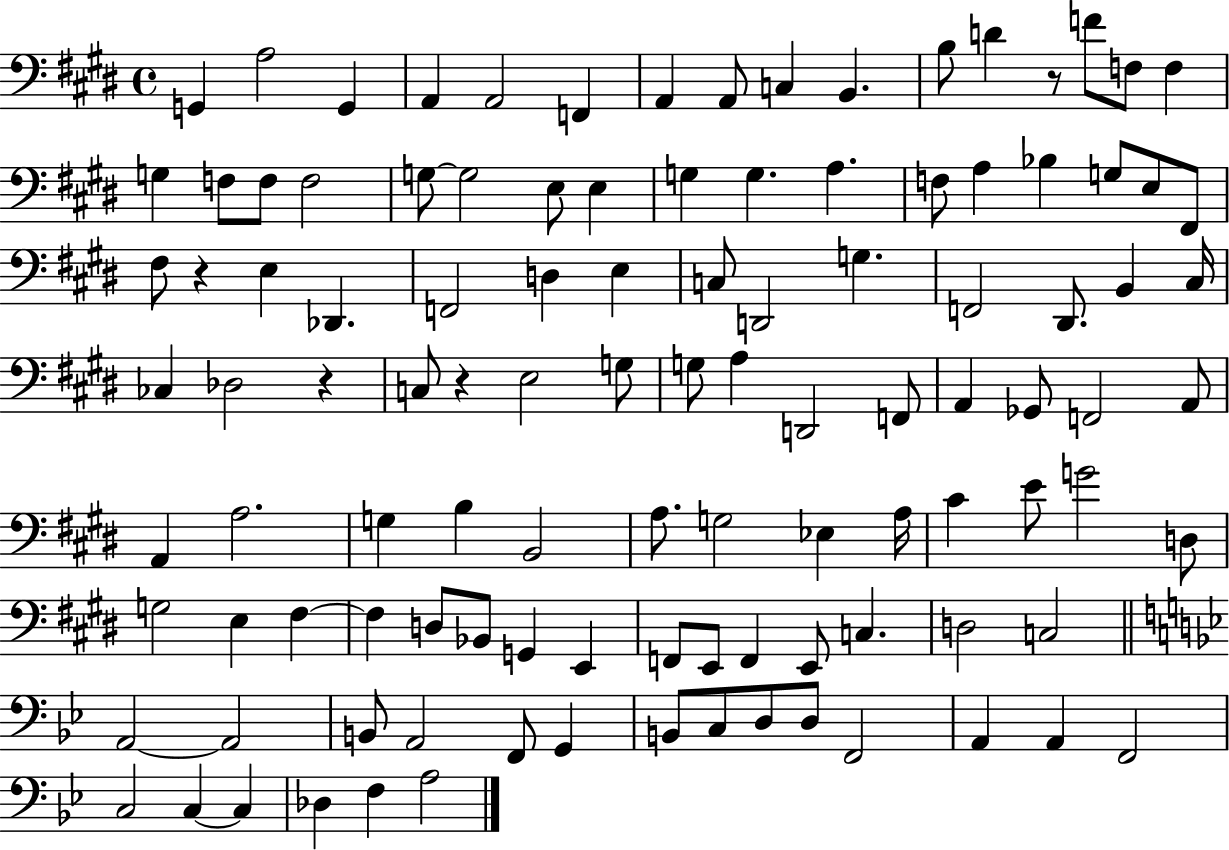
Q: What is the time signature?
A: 4/4